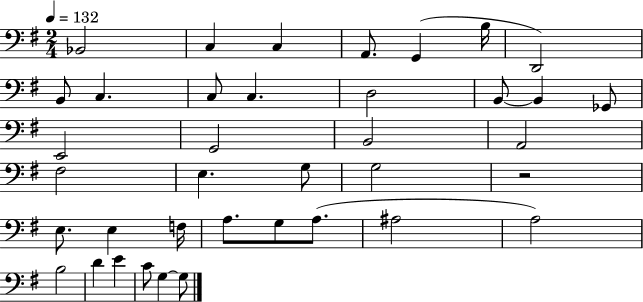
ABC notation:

X:1
T:
M:2/4
L:1/8
Q:1/4=132
K:G clef=bass
_B,,4 | C,2 C,2 | A,,3/2 (G,,2 B,/2 | D,,4) |
B,, C,3 | C, C,3 | D,4 | B,,- B,,2 _G,, |
E,,4 | G,,4 | B,,4 | A,,4 |
F,4 | E,3 G, | G,4 | z4 |
E,3/2 E,2 =F,/2 | A,3/2 G, (A,3/2 | ^A,4 | A,4) |
B,4 | D2 E2 | C G,2- G, |]